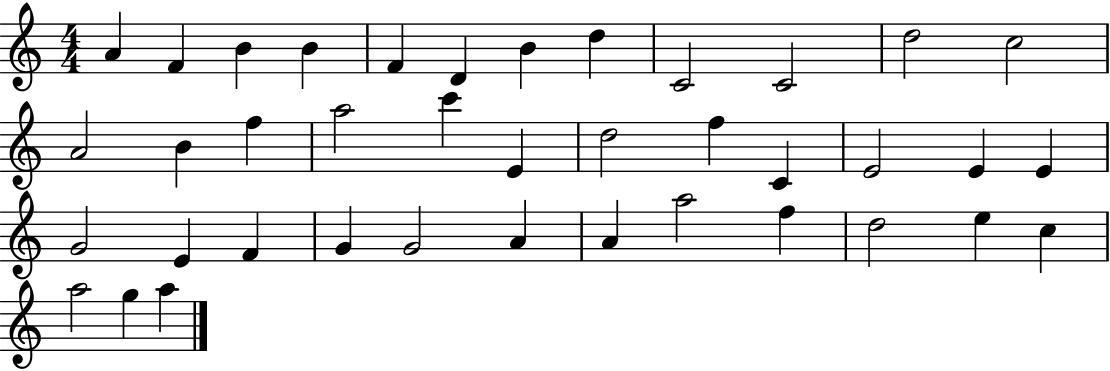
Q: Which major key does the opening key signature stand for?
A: C major